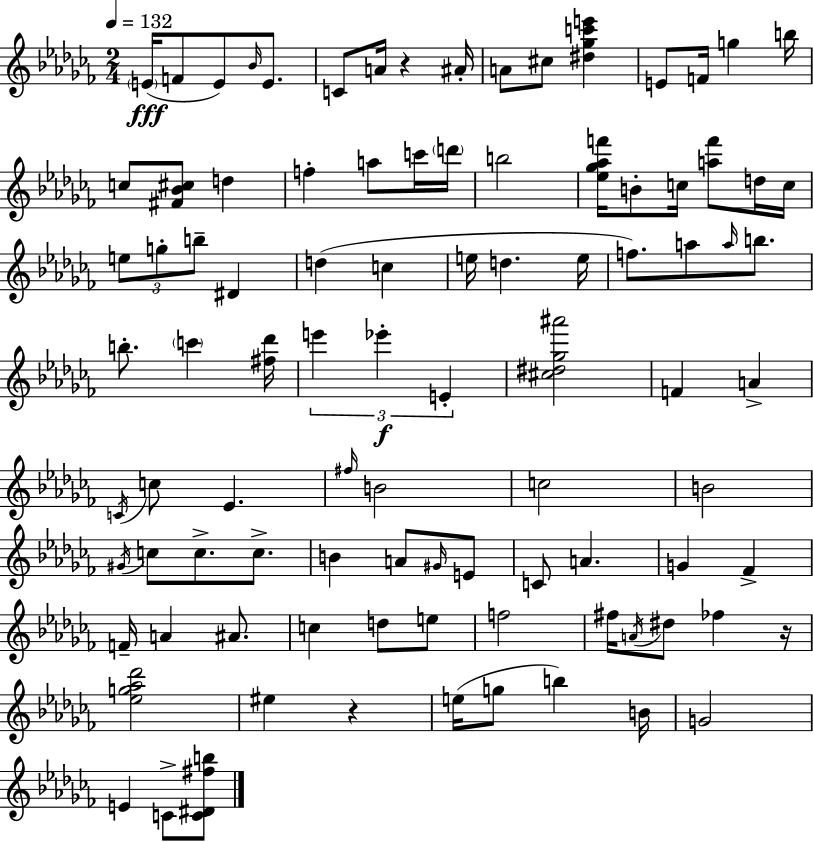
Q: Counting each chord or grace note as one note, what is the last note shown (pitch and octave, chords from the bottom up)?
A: [C4,D#4,F#5,B5]